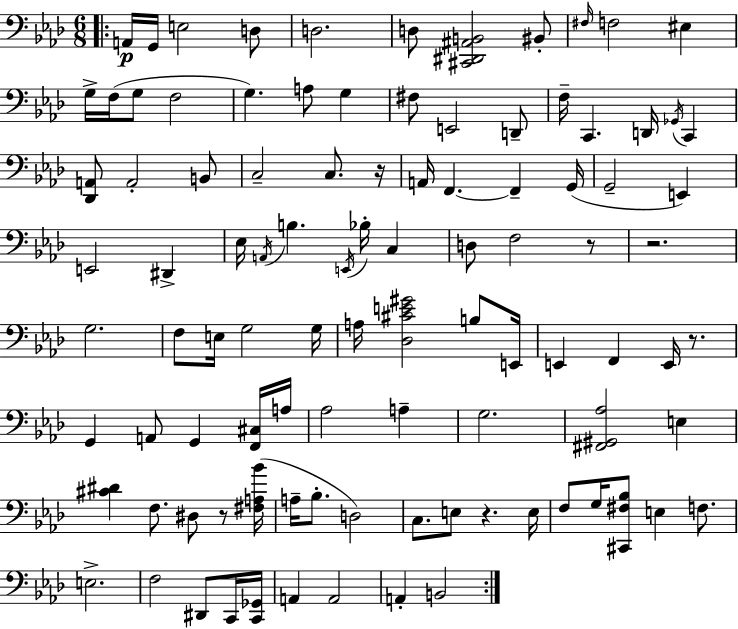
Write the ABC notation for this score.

X:1
T:
M:6/8
L:1/8
K:Fm clef=bass
|: !p!=A,,/2 G,,/2 =E,4 =D, | =D,6 | =D, [^C,,^D,,^A,,=B,,]4 .^B,, | {^F,/2} =F,4 ^E,2 |
!accent!G,/2 (F,/2 G, F,4 | G,3) =A, G,2 | ^F, =E,,4 !tenuto!=D,, | !tenuto!F,/2 C,,3 =D,,/2 {/_G,,/2} C,,2 |
[D,,=A,,] .=A,,4 =B,, | !tenuto!C,4 C,3/2 z/2 | =A,,/2 F,,3- !tenuto!F,,2 (G,,/2 | !tenuto!G,,4 =E,,2) |
=E,,4 !accent!^D,,2 | E,/2 {/=A,,/2} =B,3 {/=E,,/2} ._B,/2 C,2 | =D, F,4 z | z6 |
G,6 | F, =E,/2 G,4 G,/2 | =A,/2 [D,^C=E^G]4 =B, =E,,/2 | =E,,2 F,,2 =E,,/2 z3/2 |
G,,2 =A,, G,,2 [F,,^C,]/2 =A,/2 | A,4 !tenuto!=A,2 | G,6 | [^F,,^G,,A,]4 =E,2 |
[^C^D]2 F,3/2 ^D, z ([^F,=A,B]/2 | !tenuto!=A,/2 .B,3/2 =D,4) | C,3/2 =E, z3 =E,/2 | F, G,/2 [^C,,^F,B,] =E,2 =F,3/2 |
!accent!=E,6 | F,4 ^D,, C,,/2 [C,,_G,,]/2 | =A,,2 =A,,4 | .=A,,2 =B,,4 :|